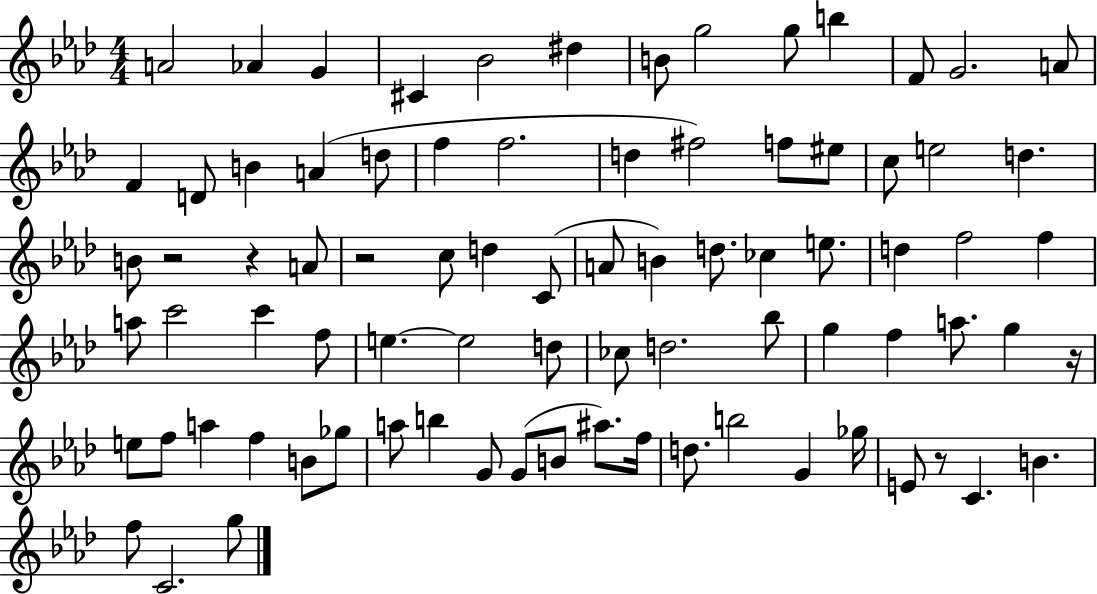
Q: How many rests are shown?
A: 5